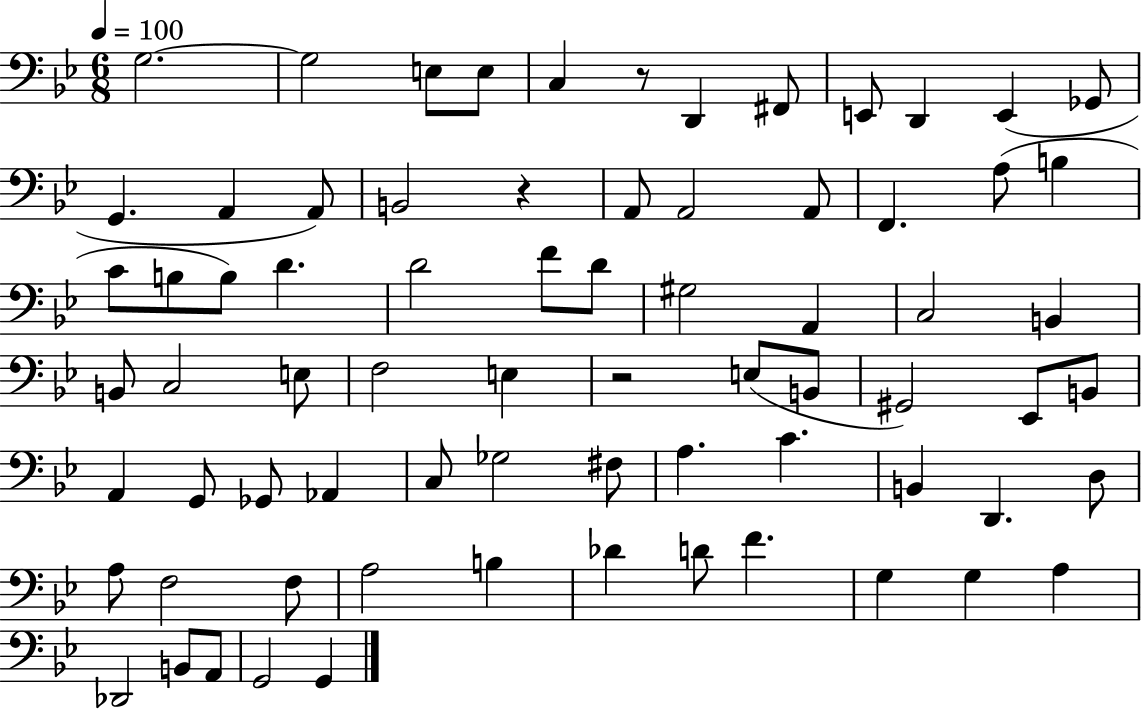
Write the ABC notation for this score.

X:1
T:
M:6/8
L:1/8
Q:1/4=100
K:Bb clef=bass
G,6- | G,4 =E, =E, | C,2 z D,,2 ^F,, | =E,, D,,2 (=E,,2 _G,, |
G,,3 A,,2 A,,) | =B,,4 z2 | A,, A,,4 A,, | F,,3 (A, =B,2 |
C =B, =B,) D3 | D4 F D | ^G,4 A,,2 | C,4 =B,,2 |
=B,, C,4 =E, | F,4 =E,2 | z4 (=E, =B,, | ^G,,4) E,, =B,, |
A,,2 G,, _G,, _A,,2 | C, _G,4 ^F, | A,3 C3 | =B,,2 D,,3 D, |
A, F,4 F, | A,4 =B,2 | _D2 =D F3 | G,2 G,2 A,2 |
_D,,4 =B,, A,, | G,,4 G,,2 |]